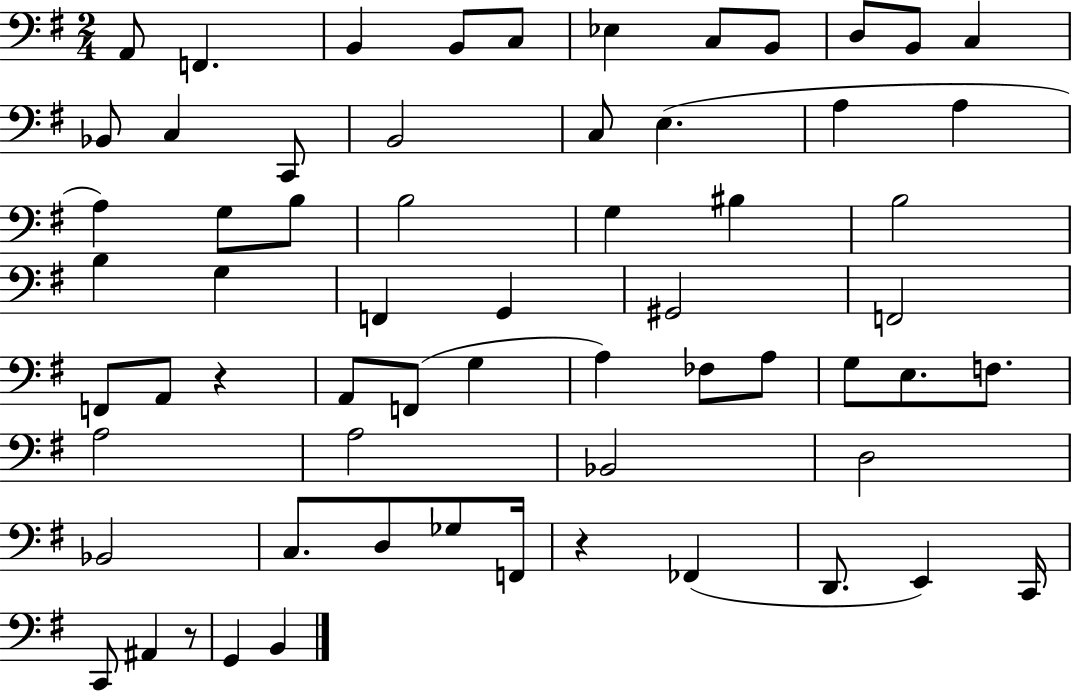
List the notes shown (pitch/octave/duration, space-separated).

A2/e F2/q. B2/q B2/e C3/e Eb3/q C3/e B2/e D3/e B2/e C3/q Bb2/e C3/q C2/e B2/h C3/e E3/q. A3/q A3/q A3/q G3/e B3/e B3/h G3/q B#3/q B3/h B3/q G3/q F2/q G2/q G#2/h F2/h F2/e A2/e R/q A2/e F2/e G3/q A3/q Fb3/e A3/e G3/e E3/e. F3/e. A3/h A3/h Bb2/h D3/h Bb2/h C3/e. D3/e Gb3/e F2/s R/q Fb2/q D2/e. E2/q C2/s C2/e A#2/q R/e G2/q B2/q